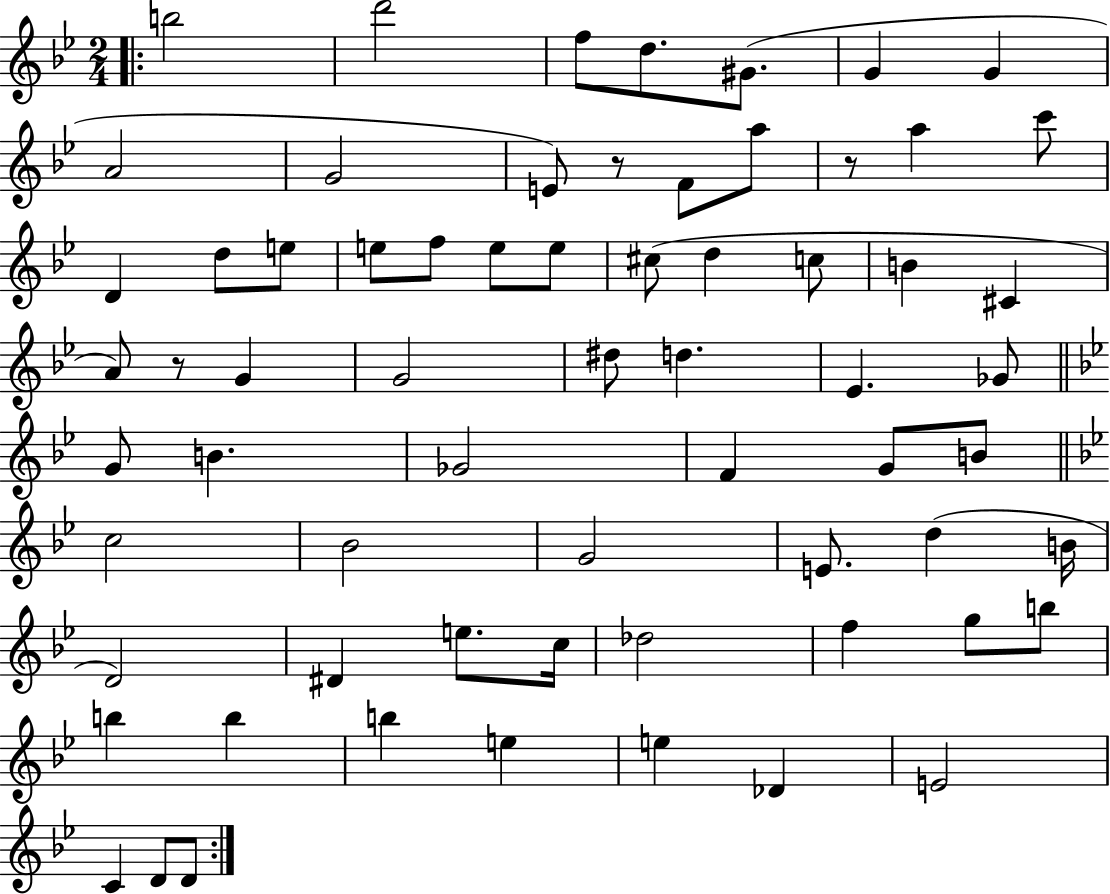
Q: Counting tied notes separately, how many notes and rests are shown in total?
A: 66